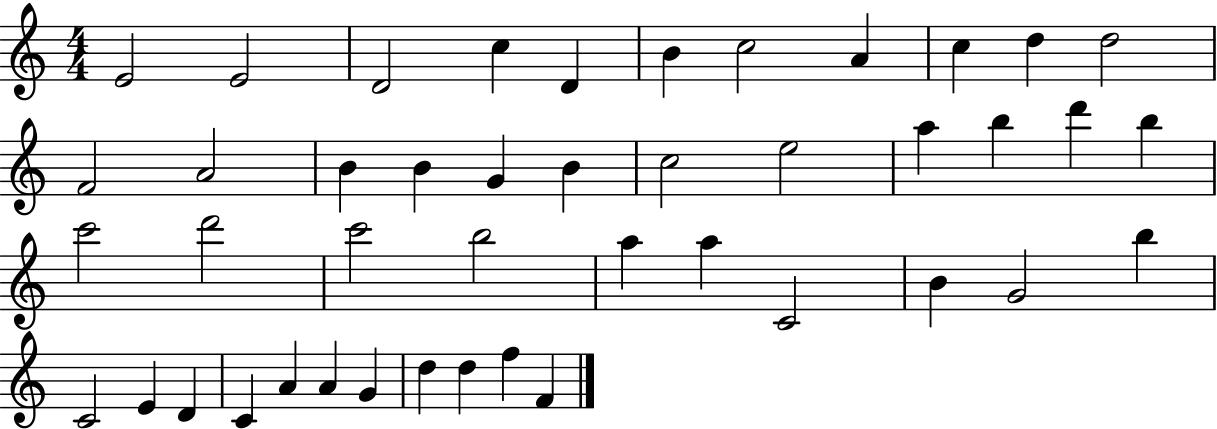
E4/h E4/h D4/h C5/q D4/q B4/q C5/h A4/q C5/q D5/q D5/h F4/h A4/h B4/q B4/q G4/q B4/q C5/h E5/h A5/q B5/q D6/q B5/q C6/h D6/h C6/h B5/h A5/q A5/q C4/h B4/q G4/h B5/q C4/h E4/q D4/q C4/q A4/q A4/q G4/q D5/q D5/q F5/q F4/q